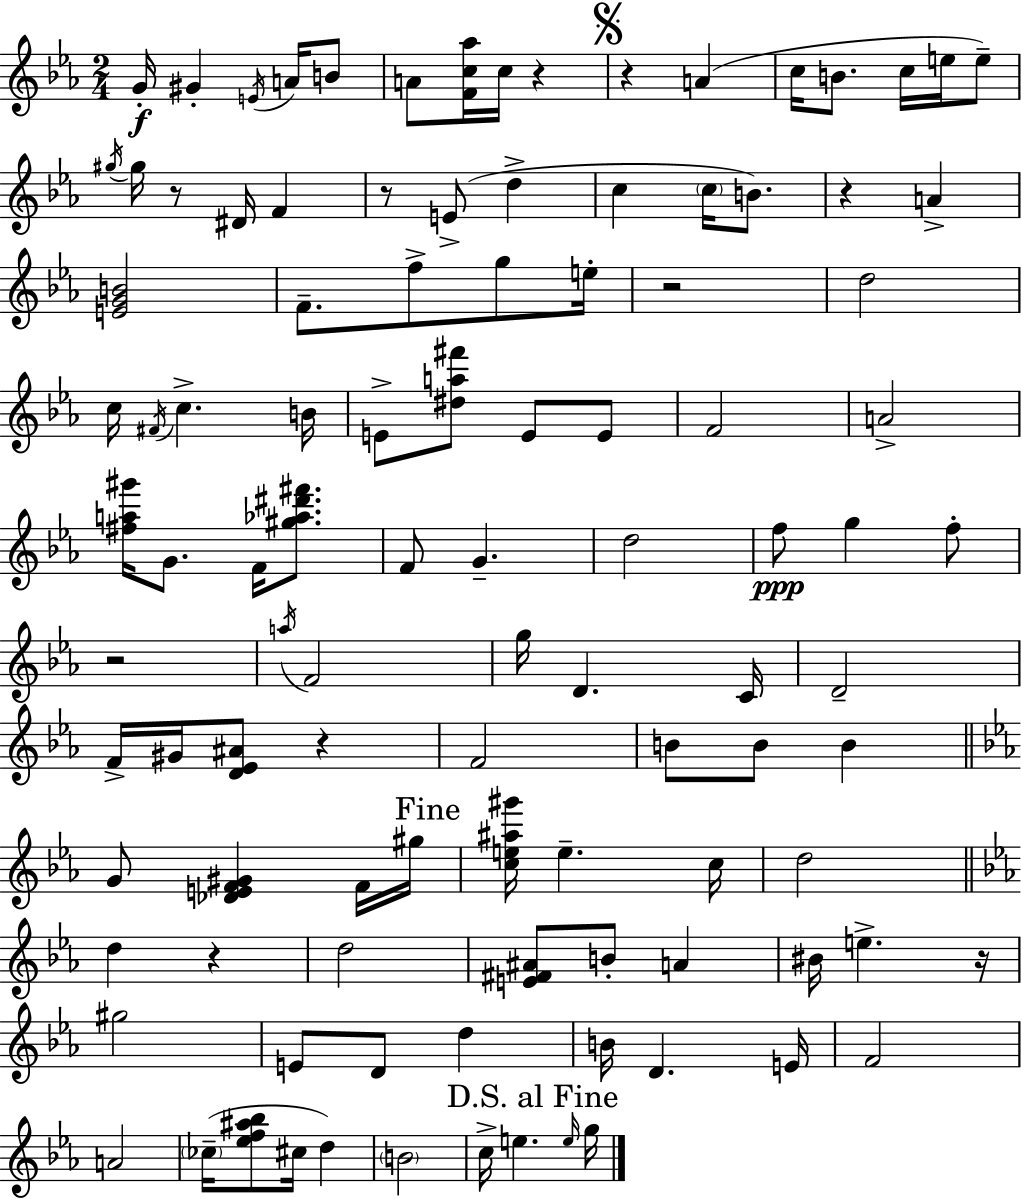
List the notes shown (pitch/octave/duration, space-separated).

G4/s G#4/q {E4/s} A4/s B4/e A4/e [F4,C5,Ab5]/s C5/s R/q R/q A4/q C5/s B4/e. C5/s E5/s E5/e {G#5/s} G#5/s R/e D#4/s F4/q R/e E4/e D5/q C5/q C5/s B4/e. R/q A4/q [E4,G4,B4]/h F4/e. F5/e G5/e E5/s R/h D5/h C5/s {F#4/s} C5/q. B4/s E4/e [D#5,A5,F#6]/e E4/e E4/e F4/h A4/h [F#5,A5,G#6]/s G4/e. F4/s [G#5,Ab5,D#6,F#6]/e. F4/e G4/q. D5/h F5/e G5/q F5/e R/h {A5/s} F4/h G5/s D4/q. C4/s D4/h F4/s G#4/s [D4,Eb4,A#4]/e R/q F4/h B4/e B4/e B4/q G4/e [Db4,E4,F4,G#4]/q F4/s G#5/s [C5,E5,A#5,G#6]/s E5/q. C5/s D5/h D5/q R/q D5/h [E4,F#4,A#4]/e B4/e A4/q B#4/s E5/q. R/s G#5/h E4/e D4/e D5/q B4/s D4/q. E4/s F4/h A4/h Cb5/s [Eb5,F5,A#5,Bb5]/e C#5/s D5/q B4/h C5/s E5/q. {E5/s} G5/s